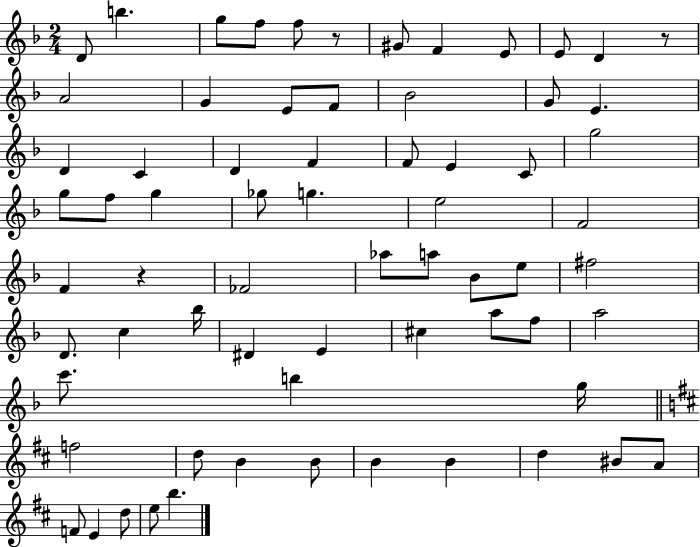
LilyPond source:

{
  \clef treble
  \numericTimeSignature
  \time 2/4
  \key f \major
  d'8 b''4. | g''8 f''8 f''8 r8 | gis'8 f'4 e'8 | e'8 d'4 r8 | \break a'2 | g'4 e'8 f'8 | bes'2 | g'8 e'4. | \break d'4 c'4 | d'4 f'4 | f'8 e'4 c'8 | g''2 | \break g''8 f''8 g''4 | ges''8 g''4. | e''2 | f'2 | \break f'4 r4 | fes'2 | aes''8 a''8 bes'8 e''8 | fis''2 | \break d'8. c''4 bes''16 | dis'4 e'4 | cis''4 a''8 f''8 | a''2 | \break c'''8. b''4 g''16 | \bar "||" \break \key b \minor f''2 | d''8 b'4 b'8 | b'4 b'4 | d''4 bis'8 a'8 | \break f'8 e'4 d''8 | e''8 b''4. | \bar "|."
}